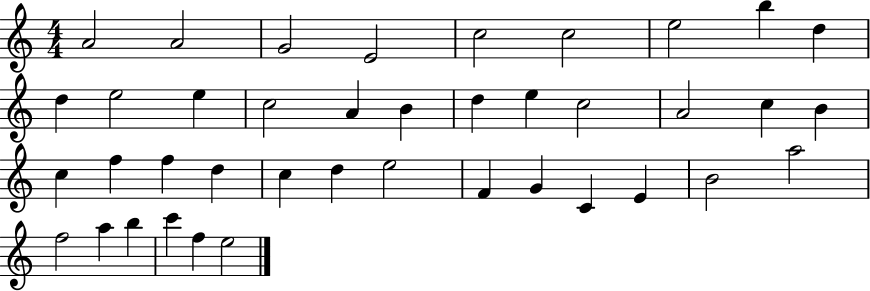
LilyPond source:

{
  \clef treble
  \numericTimeSignature
  \time 4/4
  \key c \major
  a'2 a'2 | g'2 e'2 | c''2 c''2 | e''2 b''4 d''4 | \break d''4 e''2 e''4 | c''2 a'4 b'4 | d''4 e''4 c''2 | a'2 c''4 b'4 | \break c''4 f''4 f''4 d''4 | c''4 d''4 e''2 | f'4 g'4 c'4 e'4 | b'2 a''2 | \break f''2 a''4 b''4 | c'''4 f''4 e''2 | \bar "|."
}